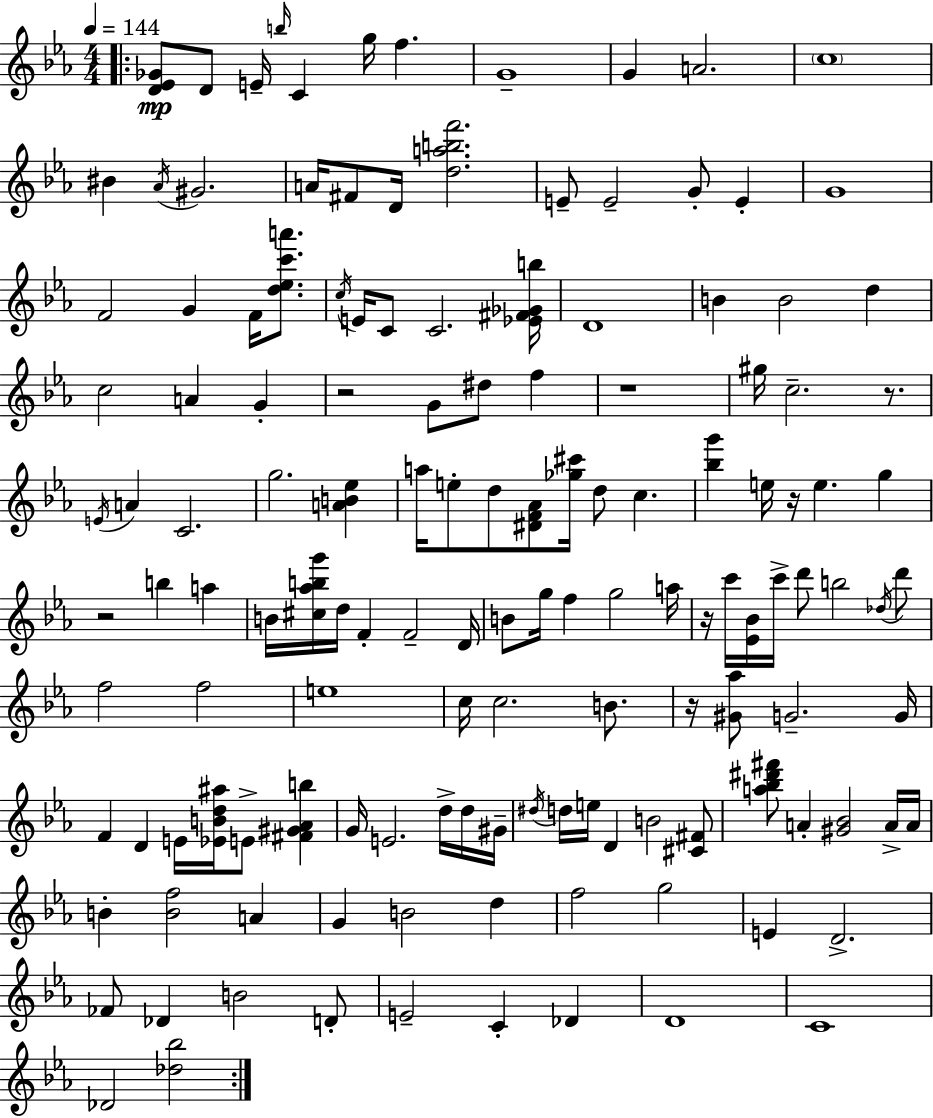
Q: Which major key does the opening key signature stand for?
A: Eb major